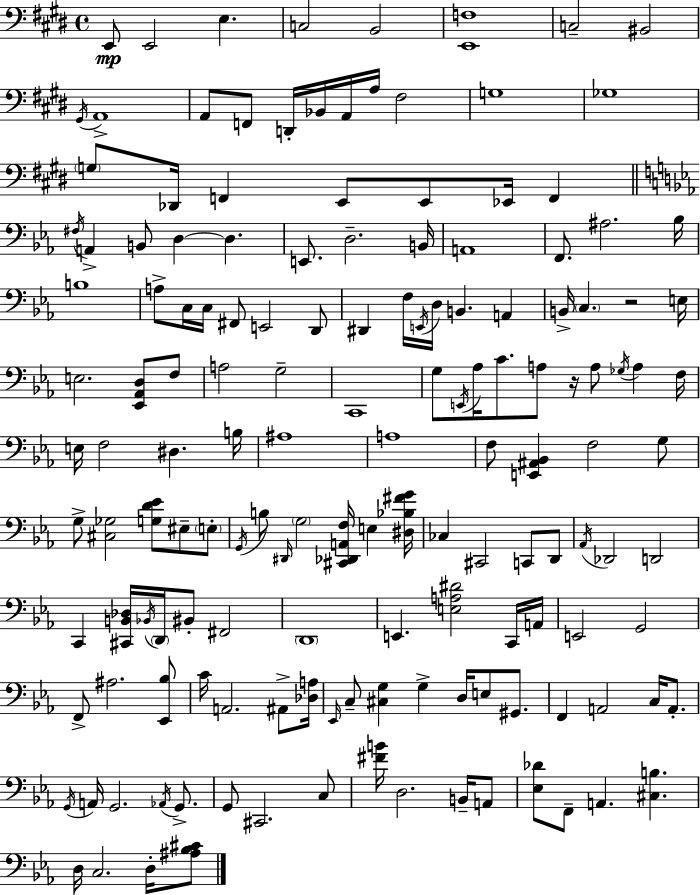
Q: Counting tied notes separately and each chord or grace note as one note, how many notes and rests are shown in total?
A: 151